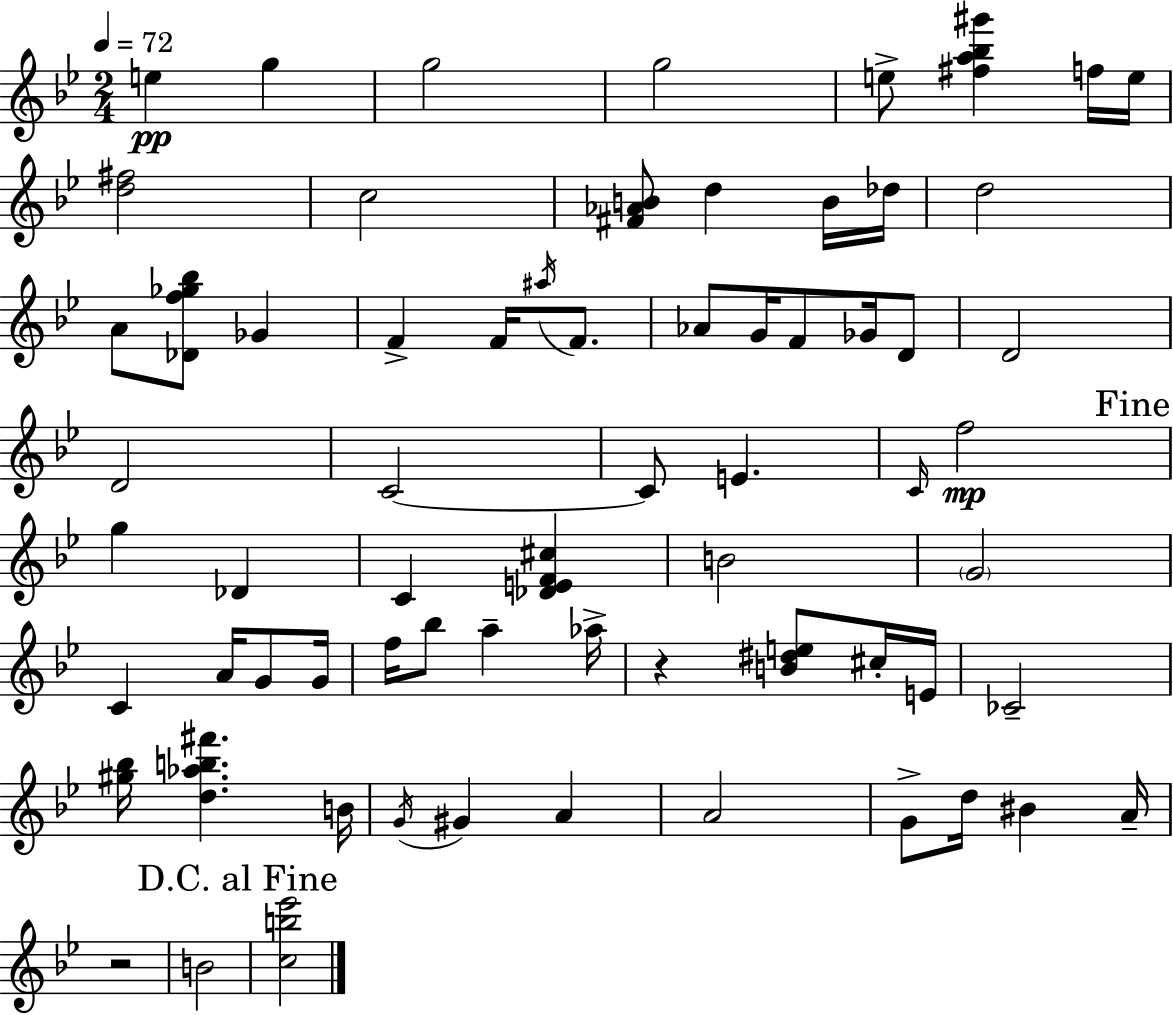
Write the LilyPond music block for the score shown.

{
  \clef treble
  \numericTimeSignature
  \time 2/4
  \key bes \major
  \tempo 4 = 72
  e''4\pp g''4 | g''2 | g''2 | e''8-> <fis'' a'' bes'' gis'''>4 f''16 e''16 | \break <d'' fis''>2 | c''2 | <fis' aes' b'>8 d''4 b'16 des''16 | d''2 | \break a'8 <des' f'' ges'' bes''>8 ges'4 | f'4-> f'16 \acciaccatura { ais''16 } f'8. | aes'8 g'16 f'8 ges'16 d'8 | d'2 | \break d'2 | c'2~ | c'8 e'4. | \grace { c'16 } f''2\mp | \break \once \override Score.RehearsalMark.break-visibility = #begin-of-line-invisible \once \override Score.RehearsalMark.self-alignment-X = #RIGHT \mark "Fine" g''4 des'4 | c'4 <des' e' f' cis''>4 | b'2 | \parenthesize g'2 | \break c'4 a'16 g'8 g'16 | f''16 bes''8 a''4-- aes''16-> | r4 <b' dis'' e''>8 cis''16-. e'16 | ces'2-- | \break <gis'' bes''>16 <d'' aes'' b'' fis'''>4. b'16 | \acciaccatura { g'16 } gis'4 a'4 | a'2 | g'8-> d''16 bis'4 a'16-- | \break r2 | b'2 | <c'' b'' ees'''>2 | \once \override Score.RehearsalMark.break-visibility = #begin-of-line-invisible \once \override Score.RehearsalMark.self-alignment-X = #RIGHT \mark "D.C. al Fine" \bar "|."
}